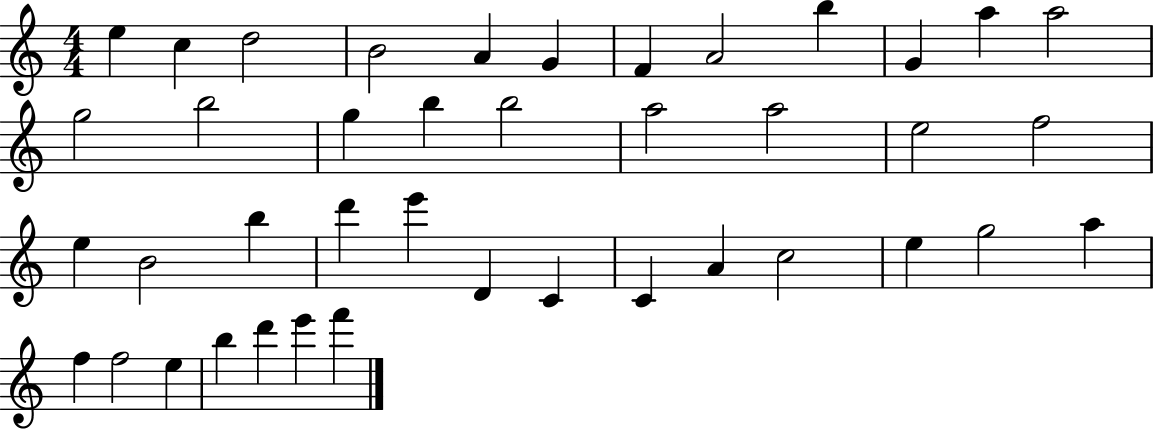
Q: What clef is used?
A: treble